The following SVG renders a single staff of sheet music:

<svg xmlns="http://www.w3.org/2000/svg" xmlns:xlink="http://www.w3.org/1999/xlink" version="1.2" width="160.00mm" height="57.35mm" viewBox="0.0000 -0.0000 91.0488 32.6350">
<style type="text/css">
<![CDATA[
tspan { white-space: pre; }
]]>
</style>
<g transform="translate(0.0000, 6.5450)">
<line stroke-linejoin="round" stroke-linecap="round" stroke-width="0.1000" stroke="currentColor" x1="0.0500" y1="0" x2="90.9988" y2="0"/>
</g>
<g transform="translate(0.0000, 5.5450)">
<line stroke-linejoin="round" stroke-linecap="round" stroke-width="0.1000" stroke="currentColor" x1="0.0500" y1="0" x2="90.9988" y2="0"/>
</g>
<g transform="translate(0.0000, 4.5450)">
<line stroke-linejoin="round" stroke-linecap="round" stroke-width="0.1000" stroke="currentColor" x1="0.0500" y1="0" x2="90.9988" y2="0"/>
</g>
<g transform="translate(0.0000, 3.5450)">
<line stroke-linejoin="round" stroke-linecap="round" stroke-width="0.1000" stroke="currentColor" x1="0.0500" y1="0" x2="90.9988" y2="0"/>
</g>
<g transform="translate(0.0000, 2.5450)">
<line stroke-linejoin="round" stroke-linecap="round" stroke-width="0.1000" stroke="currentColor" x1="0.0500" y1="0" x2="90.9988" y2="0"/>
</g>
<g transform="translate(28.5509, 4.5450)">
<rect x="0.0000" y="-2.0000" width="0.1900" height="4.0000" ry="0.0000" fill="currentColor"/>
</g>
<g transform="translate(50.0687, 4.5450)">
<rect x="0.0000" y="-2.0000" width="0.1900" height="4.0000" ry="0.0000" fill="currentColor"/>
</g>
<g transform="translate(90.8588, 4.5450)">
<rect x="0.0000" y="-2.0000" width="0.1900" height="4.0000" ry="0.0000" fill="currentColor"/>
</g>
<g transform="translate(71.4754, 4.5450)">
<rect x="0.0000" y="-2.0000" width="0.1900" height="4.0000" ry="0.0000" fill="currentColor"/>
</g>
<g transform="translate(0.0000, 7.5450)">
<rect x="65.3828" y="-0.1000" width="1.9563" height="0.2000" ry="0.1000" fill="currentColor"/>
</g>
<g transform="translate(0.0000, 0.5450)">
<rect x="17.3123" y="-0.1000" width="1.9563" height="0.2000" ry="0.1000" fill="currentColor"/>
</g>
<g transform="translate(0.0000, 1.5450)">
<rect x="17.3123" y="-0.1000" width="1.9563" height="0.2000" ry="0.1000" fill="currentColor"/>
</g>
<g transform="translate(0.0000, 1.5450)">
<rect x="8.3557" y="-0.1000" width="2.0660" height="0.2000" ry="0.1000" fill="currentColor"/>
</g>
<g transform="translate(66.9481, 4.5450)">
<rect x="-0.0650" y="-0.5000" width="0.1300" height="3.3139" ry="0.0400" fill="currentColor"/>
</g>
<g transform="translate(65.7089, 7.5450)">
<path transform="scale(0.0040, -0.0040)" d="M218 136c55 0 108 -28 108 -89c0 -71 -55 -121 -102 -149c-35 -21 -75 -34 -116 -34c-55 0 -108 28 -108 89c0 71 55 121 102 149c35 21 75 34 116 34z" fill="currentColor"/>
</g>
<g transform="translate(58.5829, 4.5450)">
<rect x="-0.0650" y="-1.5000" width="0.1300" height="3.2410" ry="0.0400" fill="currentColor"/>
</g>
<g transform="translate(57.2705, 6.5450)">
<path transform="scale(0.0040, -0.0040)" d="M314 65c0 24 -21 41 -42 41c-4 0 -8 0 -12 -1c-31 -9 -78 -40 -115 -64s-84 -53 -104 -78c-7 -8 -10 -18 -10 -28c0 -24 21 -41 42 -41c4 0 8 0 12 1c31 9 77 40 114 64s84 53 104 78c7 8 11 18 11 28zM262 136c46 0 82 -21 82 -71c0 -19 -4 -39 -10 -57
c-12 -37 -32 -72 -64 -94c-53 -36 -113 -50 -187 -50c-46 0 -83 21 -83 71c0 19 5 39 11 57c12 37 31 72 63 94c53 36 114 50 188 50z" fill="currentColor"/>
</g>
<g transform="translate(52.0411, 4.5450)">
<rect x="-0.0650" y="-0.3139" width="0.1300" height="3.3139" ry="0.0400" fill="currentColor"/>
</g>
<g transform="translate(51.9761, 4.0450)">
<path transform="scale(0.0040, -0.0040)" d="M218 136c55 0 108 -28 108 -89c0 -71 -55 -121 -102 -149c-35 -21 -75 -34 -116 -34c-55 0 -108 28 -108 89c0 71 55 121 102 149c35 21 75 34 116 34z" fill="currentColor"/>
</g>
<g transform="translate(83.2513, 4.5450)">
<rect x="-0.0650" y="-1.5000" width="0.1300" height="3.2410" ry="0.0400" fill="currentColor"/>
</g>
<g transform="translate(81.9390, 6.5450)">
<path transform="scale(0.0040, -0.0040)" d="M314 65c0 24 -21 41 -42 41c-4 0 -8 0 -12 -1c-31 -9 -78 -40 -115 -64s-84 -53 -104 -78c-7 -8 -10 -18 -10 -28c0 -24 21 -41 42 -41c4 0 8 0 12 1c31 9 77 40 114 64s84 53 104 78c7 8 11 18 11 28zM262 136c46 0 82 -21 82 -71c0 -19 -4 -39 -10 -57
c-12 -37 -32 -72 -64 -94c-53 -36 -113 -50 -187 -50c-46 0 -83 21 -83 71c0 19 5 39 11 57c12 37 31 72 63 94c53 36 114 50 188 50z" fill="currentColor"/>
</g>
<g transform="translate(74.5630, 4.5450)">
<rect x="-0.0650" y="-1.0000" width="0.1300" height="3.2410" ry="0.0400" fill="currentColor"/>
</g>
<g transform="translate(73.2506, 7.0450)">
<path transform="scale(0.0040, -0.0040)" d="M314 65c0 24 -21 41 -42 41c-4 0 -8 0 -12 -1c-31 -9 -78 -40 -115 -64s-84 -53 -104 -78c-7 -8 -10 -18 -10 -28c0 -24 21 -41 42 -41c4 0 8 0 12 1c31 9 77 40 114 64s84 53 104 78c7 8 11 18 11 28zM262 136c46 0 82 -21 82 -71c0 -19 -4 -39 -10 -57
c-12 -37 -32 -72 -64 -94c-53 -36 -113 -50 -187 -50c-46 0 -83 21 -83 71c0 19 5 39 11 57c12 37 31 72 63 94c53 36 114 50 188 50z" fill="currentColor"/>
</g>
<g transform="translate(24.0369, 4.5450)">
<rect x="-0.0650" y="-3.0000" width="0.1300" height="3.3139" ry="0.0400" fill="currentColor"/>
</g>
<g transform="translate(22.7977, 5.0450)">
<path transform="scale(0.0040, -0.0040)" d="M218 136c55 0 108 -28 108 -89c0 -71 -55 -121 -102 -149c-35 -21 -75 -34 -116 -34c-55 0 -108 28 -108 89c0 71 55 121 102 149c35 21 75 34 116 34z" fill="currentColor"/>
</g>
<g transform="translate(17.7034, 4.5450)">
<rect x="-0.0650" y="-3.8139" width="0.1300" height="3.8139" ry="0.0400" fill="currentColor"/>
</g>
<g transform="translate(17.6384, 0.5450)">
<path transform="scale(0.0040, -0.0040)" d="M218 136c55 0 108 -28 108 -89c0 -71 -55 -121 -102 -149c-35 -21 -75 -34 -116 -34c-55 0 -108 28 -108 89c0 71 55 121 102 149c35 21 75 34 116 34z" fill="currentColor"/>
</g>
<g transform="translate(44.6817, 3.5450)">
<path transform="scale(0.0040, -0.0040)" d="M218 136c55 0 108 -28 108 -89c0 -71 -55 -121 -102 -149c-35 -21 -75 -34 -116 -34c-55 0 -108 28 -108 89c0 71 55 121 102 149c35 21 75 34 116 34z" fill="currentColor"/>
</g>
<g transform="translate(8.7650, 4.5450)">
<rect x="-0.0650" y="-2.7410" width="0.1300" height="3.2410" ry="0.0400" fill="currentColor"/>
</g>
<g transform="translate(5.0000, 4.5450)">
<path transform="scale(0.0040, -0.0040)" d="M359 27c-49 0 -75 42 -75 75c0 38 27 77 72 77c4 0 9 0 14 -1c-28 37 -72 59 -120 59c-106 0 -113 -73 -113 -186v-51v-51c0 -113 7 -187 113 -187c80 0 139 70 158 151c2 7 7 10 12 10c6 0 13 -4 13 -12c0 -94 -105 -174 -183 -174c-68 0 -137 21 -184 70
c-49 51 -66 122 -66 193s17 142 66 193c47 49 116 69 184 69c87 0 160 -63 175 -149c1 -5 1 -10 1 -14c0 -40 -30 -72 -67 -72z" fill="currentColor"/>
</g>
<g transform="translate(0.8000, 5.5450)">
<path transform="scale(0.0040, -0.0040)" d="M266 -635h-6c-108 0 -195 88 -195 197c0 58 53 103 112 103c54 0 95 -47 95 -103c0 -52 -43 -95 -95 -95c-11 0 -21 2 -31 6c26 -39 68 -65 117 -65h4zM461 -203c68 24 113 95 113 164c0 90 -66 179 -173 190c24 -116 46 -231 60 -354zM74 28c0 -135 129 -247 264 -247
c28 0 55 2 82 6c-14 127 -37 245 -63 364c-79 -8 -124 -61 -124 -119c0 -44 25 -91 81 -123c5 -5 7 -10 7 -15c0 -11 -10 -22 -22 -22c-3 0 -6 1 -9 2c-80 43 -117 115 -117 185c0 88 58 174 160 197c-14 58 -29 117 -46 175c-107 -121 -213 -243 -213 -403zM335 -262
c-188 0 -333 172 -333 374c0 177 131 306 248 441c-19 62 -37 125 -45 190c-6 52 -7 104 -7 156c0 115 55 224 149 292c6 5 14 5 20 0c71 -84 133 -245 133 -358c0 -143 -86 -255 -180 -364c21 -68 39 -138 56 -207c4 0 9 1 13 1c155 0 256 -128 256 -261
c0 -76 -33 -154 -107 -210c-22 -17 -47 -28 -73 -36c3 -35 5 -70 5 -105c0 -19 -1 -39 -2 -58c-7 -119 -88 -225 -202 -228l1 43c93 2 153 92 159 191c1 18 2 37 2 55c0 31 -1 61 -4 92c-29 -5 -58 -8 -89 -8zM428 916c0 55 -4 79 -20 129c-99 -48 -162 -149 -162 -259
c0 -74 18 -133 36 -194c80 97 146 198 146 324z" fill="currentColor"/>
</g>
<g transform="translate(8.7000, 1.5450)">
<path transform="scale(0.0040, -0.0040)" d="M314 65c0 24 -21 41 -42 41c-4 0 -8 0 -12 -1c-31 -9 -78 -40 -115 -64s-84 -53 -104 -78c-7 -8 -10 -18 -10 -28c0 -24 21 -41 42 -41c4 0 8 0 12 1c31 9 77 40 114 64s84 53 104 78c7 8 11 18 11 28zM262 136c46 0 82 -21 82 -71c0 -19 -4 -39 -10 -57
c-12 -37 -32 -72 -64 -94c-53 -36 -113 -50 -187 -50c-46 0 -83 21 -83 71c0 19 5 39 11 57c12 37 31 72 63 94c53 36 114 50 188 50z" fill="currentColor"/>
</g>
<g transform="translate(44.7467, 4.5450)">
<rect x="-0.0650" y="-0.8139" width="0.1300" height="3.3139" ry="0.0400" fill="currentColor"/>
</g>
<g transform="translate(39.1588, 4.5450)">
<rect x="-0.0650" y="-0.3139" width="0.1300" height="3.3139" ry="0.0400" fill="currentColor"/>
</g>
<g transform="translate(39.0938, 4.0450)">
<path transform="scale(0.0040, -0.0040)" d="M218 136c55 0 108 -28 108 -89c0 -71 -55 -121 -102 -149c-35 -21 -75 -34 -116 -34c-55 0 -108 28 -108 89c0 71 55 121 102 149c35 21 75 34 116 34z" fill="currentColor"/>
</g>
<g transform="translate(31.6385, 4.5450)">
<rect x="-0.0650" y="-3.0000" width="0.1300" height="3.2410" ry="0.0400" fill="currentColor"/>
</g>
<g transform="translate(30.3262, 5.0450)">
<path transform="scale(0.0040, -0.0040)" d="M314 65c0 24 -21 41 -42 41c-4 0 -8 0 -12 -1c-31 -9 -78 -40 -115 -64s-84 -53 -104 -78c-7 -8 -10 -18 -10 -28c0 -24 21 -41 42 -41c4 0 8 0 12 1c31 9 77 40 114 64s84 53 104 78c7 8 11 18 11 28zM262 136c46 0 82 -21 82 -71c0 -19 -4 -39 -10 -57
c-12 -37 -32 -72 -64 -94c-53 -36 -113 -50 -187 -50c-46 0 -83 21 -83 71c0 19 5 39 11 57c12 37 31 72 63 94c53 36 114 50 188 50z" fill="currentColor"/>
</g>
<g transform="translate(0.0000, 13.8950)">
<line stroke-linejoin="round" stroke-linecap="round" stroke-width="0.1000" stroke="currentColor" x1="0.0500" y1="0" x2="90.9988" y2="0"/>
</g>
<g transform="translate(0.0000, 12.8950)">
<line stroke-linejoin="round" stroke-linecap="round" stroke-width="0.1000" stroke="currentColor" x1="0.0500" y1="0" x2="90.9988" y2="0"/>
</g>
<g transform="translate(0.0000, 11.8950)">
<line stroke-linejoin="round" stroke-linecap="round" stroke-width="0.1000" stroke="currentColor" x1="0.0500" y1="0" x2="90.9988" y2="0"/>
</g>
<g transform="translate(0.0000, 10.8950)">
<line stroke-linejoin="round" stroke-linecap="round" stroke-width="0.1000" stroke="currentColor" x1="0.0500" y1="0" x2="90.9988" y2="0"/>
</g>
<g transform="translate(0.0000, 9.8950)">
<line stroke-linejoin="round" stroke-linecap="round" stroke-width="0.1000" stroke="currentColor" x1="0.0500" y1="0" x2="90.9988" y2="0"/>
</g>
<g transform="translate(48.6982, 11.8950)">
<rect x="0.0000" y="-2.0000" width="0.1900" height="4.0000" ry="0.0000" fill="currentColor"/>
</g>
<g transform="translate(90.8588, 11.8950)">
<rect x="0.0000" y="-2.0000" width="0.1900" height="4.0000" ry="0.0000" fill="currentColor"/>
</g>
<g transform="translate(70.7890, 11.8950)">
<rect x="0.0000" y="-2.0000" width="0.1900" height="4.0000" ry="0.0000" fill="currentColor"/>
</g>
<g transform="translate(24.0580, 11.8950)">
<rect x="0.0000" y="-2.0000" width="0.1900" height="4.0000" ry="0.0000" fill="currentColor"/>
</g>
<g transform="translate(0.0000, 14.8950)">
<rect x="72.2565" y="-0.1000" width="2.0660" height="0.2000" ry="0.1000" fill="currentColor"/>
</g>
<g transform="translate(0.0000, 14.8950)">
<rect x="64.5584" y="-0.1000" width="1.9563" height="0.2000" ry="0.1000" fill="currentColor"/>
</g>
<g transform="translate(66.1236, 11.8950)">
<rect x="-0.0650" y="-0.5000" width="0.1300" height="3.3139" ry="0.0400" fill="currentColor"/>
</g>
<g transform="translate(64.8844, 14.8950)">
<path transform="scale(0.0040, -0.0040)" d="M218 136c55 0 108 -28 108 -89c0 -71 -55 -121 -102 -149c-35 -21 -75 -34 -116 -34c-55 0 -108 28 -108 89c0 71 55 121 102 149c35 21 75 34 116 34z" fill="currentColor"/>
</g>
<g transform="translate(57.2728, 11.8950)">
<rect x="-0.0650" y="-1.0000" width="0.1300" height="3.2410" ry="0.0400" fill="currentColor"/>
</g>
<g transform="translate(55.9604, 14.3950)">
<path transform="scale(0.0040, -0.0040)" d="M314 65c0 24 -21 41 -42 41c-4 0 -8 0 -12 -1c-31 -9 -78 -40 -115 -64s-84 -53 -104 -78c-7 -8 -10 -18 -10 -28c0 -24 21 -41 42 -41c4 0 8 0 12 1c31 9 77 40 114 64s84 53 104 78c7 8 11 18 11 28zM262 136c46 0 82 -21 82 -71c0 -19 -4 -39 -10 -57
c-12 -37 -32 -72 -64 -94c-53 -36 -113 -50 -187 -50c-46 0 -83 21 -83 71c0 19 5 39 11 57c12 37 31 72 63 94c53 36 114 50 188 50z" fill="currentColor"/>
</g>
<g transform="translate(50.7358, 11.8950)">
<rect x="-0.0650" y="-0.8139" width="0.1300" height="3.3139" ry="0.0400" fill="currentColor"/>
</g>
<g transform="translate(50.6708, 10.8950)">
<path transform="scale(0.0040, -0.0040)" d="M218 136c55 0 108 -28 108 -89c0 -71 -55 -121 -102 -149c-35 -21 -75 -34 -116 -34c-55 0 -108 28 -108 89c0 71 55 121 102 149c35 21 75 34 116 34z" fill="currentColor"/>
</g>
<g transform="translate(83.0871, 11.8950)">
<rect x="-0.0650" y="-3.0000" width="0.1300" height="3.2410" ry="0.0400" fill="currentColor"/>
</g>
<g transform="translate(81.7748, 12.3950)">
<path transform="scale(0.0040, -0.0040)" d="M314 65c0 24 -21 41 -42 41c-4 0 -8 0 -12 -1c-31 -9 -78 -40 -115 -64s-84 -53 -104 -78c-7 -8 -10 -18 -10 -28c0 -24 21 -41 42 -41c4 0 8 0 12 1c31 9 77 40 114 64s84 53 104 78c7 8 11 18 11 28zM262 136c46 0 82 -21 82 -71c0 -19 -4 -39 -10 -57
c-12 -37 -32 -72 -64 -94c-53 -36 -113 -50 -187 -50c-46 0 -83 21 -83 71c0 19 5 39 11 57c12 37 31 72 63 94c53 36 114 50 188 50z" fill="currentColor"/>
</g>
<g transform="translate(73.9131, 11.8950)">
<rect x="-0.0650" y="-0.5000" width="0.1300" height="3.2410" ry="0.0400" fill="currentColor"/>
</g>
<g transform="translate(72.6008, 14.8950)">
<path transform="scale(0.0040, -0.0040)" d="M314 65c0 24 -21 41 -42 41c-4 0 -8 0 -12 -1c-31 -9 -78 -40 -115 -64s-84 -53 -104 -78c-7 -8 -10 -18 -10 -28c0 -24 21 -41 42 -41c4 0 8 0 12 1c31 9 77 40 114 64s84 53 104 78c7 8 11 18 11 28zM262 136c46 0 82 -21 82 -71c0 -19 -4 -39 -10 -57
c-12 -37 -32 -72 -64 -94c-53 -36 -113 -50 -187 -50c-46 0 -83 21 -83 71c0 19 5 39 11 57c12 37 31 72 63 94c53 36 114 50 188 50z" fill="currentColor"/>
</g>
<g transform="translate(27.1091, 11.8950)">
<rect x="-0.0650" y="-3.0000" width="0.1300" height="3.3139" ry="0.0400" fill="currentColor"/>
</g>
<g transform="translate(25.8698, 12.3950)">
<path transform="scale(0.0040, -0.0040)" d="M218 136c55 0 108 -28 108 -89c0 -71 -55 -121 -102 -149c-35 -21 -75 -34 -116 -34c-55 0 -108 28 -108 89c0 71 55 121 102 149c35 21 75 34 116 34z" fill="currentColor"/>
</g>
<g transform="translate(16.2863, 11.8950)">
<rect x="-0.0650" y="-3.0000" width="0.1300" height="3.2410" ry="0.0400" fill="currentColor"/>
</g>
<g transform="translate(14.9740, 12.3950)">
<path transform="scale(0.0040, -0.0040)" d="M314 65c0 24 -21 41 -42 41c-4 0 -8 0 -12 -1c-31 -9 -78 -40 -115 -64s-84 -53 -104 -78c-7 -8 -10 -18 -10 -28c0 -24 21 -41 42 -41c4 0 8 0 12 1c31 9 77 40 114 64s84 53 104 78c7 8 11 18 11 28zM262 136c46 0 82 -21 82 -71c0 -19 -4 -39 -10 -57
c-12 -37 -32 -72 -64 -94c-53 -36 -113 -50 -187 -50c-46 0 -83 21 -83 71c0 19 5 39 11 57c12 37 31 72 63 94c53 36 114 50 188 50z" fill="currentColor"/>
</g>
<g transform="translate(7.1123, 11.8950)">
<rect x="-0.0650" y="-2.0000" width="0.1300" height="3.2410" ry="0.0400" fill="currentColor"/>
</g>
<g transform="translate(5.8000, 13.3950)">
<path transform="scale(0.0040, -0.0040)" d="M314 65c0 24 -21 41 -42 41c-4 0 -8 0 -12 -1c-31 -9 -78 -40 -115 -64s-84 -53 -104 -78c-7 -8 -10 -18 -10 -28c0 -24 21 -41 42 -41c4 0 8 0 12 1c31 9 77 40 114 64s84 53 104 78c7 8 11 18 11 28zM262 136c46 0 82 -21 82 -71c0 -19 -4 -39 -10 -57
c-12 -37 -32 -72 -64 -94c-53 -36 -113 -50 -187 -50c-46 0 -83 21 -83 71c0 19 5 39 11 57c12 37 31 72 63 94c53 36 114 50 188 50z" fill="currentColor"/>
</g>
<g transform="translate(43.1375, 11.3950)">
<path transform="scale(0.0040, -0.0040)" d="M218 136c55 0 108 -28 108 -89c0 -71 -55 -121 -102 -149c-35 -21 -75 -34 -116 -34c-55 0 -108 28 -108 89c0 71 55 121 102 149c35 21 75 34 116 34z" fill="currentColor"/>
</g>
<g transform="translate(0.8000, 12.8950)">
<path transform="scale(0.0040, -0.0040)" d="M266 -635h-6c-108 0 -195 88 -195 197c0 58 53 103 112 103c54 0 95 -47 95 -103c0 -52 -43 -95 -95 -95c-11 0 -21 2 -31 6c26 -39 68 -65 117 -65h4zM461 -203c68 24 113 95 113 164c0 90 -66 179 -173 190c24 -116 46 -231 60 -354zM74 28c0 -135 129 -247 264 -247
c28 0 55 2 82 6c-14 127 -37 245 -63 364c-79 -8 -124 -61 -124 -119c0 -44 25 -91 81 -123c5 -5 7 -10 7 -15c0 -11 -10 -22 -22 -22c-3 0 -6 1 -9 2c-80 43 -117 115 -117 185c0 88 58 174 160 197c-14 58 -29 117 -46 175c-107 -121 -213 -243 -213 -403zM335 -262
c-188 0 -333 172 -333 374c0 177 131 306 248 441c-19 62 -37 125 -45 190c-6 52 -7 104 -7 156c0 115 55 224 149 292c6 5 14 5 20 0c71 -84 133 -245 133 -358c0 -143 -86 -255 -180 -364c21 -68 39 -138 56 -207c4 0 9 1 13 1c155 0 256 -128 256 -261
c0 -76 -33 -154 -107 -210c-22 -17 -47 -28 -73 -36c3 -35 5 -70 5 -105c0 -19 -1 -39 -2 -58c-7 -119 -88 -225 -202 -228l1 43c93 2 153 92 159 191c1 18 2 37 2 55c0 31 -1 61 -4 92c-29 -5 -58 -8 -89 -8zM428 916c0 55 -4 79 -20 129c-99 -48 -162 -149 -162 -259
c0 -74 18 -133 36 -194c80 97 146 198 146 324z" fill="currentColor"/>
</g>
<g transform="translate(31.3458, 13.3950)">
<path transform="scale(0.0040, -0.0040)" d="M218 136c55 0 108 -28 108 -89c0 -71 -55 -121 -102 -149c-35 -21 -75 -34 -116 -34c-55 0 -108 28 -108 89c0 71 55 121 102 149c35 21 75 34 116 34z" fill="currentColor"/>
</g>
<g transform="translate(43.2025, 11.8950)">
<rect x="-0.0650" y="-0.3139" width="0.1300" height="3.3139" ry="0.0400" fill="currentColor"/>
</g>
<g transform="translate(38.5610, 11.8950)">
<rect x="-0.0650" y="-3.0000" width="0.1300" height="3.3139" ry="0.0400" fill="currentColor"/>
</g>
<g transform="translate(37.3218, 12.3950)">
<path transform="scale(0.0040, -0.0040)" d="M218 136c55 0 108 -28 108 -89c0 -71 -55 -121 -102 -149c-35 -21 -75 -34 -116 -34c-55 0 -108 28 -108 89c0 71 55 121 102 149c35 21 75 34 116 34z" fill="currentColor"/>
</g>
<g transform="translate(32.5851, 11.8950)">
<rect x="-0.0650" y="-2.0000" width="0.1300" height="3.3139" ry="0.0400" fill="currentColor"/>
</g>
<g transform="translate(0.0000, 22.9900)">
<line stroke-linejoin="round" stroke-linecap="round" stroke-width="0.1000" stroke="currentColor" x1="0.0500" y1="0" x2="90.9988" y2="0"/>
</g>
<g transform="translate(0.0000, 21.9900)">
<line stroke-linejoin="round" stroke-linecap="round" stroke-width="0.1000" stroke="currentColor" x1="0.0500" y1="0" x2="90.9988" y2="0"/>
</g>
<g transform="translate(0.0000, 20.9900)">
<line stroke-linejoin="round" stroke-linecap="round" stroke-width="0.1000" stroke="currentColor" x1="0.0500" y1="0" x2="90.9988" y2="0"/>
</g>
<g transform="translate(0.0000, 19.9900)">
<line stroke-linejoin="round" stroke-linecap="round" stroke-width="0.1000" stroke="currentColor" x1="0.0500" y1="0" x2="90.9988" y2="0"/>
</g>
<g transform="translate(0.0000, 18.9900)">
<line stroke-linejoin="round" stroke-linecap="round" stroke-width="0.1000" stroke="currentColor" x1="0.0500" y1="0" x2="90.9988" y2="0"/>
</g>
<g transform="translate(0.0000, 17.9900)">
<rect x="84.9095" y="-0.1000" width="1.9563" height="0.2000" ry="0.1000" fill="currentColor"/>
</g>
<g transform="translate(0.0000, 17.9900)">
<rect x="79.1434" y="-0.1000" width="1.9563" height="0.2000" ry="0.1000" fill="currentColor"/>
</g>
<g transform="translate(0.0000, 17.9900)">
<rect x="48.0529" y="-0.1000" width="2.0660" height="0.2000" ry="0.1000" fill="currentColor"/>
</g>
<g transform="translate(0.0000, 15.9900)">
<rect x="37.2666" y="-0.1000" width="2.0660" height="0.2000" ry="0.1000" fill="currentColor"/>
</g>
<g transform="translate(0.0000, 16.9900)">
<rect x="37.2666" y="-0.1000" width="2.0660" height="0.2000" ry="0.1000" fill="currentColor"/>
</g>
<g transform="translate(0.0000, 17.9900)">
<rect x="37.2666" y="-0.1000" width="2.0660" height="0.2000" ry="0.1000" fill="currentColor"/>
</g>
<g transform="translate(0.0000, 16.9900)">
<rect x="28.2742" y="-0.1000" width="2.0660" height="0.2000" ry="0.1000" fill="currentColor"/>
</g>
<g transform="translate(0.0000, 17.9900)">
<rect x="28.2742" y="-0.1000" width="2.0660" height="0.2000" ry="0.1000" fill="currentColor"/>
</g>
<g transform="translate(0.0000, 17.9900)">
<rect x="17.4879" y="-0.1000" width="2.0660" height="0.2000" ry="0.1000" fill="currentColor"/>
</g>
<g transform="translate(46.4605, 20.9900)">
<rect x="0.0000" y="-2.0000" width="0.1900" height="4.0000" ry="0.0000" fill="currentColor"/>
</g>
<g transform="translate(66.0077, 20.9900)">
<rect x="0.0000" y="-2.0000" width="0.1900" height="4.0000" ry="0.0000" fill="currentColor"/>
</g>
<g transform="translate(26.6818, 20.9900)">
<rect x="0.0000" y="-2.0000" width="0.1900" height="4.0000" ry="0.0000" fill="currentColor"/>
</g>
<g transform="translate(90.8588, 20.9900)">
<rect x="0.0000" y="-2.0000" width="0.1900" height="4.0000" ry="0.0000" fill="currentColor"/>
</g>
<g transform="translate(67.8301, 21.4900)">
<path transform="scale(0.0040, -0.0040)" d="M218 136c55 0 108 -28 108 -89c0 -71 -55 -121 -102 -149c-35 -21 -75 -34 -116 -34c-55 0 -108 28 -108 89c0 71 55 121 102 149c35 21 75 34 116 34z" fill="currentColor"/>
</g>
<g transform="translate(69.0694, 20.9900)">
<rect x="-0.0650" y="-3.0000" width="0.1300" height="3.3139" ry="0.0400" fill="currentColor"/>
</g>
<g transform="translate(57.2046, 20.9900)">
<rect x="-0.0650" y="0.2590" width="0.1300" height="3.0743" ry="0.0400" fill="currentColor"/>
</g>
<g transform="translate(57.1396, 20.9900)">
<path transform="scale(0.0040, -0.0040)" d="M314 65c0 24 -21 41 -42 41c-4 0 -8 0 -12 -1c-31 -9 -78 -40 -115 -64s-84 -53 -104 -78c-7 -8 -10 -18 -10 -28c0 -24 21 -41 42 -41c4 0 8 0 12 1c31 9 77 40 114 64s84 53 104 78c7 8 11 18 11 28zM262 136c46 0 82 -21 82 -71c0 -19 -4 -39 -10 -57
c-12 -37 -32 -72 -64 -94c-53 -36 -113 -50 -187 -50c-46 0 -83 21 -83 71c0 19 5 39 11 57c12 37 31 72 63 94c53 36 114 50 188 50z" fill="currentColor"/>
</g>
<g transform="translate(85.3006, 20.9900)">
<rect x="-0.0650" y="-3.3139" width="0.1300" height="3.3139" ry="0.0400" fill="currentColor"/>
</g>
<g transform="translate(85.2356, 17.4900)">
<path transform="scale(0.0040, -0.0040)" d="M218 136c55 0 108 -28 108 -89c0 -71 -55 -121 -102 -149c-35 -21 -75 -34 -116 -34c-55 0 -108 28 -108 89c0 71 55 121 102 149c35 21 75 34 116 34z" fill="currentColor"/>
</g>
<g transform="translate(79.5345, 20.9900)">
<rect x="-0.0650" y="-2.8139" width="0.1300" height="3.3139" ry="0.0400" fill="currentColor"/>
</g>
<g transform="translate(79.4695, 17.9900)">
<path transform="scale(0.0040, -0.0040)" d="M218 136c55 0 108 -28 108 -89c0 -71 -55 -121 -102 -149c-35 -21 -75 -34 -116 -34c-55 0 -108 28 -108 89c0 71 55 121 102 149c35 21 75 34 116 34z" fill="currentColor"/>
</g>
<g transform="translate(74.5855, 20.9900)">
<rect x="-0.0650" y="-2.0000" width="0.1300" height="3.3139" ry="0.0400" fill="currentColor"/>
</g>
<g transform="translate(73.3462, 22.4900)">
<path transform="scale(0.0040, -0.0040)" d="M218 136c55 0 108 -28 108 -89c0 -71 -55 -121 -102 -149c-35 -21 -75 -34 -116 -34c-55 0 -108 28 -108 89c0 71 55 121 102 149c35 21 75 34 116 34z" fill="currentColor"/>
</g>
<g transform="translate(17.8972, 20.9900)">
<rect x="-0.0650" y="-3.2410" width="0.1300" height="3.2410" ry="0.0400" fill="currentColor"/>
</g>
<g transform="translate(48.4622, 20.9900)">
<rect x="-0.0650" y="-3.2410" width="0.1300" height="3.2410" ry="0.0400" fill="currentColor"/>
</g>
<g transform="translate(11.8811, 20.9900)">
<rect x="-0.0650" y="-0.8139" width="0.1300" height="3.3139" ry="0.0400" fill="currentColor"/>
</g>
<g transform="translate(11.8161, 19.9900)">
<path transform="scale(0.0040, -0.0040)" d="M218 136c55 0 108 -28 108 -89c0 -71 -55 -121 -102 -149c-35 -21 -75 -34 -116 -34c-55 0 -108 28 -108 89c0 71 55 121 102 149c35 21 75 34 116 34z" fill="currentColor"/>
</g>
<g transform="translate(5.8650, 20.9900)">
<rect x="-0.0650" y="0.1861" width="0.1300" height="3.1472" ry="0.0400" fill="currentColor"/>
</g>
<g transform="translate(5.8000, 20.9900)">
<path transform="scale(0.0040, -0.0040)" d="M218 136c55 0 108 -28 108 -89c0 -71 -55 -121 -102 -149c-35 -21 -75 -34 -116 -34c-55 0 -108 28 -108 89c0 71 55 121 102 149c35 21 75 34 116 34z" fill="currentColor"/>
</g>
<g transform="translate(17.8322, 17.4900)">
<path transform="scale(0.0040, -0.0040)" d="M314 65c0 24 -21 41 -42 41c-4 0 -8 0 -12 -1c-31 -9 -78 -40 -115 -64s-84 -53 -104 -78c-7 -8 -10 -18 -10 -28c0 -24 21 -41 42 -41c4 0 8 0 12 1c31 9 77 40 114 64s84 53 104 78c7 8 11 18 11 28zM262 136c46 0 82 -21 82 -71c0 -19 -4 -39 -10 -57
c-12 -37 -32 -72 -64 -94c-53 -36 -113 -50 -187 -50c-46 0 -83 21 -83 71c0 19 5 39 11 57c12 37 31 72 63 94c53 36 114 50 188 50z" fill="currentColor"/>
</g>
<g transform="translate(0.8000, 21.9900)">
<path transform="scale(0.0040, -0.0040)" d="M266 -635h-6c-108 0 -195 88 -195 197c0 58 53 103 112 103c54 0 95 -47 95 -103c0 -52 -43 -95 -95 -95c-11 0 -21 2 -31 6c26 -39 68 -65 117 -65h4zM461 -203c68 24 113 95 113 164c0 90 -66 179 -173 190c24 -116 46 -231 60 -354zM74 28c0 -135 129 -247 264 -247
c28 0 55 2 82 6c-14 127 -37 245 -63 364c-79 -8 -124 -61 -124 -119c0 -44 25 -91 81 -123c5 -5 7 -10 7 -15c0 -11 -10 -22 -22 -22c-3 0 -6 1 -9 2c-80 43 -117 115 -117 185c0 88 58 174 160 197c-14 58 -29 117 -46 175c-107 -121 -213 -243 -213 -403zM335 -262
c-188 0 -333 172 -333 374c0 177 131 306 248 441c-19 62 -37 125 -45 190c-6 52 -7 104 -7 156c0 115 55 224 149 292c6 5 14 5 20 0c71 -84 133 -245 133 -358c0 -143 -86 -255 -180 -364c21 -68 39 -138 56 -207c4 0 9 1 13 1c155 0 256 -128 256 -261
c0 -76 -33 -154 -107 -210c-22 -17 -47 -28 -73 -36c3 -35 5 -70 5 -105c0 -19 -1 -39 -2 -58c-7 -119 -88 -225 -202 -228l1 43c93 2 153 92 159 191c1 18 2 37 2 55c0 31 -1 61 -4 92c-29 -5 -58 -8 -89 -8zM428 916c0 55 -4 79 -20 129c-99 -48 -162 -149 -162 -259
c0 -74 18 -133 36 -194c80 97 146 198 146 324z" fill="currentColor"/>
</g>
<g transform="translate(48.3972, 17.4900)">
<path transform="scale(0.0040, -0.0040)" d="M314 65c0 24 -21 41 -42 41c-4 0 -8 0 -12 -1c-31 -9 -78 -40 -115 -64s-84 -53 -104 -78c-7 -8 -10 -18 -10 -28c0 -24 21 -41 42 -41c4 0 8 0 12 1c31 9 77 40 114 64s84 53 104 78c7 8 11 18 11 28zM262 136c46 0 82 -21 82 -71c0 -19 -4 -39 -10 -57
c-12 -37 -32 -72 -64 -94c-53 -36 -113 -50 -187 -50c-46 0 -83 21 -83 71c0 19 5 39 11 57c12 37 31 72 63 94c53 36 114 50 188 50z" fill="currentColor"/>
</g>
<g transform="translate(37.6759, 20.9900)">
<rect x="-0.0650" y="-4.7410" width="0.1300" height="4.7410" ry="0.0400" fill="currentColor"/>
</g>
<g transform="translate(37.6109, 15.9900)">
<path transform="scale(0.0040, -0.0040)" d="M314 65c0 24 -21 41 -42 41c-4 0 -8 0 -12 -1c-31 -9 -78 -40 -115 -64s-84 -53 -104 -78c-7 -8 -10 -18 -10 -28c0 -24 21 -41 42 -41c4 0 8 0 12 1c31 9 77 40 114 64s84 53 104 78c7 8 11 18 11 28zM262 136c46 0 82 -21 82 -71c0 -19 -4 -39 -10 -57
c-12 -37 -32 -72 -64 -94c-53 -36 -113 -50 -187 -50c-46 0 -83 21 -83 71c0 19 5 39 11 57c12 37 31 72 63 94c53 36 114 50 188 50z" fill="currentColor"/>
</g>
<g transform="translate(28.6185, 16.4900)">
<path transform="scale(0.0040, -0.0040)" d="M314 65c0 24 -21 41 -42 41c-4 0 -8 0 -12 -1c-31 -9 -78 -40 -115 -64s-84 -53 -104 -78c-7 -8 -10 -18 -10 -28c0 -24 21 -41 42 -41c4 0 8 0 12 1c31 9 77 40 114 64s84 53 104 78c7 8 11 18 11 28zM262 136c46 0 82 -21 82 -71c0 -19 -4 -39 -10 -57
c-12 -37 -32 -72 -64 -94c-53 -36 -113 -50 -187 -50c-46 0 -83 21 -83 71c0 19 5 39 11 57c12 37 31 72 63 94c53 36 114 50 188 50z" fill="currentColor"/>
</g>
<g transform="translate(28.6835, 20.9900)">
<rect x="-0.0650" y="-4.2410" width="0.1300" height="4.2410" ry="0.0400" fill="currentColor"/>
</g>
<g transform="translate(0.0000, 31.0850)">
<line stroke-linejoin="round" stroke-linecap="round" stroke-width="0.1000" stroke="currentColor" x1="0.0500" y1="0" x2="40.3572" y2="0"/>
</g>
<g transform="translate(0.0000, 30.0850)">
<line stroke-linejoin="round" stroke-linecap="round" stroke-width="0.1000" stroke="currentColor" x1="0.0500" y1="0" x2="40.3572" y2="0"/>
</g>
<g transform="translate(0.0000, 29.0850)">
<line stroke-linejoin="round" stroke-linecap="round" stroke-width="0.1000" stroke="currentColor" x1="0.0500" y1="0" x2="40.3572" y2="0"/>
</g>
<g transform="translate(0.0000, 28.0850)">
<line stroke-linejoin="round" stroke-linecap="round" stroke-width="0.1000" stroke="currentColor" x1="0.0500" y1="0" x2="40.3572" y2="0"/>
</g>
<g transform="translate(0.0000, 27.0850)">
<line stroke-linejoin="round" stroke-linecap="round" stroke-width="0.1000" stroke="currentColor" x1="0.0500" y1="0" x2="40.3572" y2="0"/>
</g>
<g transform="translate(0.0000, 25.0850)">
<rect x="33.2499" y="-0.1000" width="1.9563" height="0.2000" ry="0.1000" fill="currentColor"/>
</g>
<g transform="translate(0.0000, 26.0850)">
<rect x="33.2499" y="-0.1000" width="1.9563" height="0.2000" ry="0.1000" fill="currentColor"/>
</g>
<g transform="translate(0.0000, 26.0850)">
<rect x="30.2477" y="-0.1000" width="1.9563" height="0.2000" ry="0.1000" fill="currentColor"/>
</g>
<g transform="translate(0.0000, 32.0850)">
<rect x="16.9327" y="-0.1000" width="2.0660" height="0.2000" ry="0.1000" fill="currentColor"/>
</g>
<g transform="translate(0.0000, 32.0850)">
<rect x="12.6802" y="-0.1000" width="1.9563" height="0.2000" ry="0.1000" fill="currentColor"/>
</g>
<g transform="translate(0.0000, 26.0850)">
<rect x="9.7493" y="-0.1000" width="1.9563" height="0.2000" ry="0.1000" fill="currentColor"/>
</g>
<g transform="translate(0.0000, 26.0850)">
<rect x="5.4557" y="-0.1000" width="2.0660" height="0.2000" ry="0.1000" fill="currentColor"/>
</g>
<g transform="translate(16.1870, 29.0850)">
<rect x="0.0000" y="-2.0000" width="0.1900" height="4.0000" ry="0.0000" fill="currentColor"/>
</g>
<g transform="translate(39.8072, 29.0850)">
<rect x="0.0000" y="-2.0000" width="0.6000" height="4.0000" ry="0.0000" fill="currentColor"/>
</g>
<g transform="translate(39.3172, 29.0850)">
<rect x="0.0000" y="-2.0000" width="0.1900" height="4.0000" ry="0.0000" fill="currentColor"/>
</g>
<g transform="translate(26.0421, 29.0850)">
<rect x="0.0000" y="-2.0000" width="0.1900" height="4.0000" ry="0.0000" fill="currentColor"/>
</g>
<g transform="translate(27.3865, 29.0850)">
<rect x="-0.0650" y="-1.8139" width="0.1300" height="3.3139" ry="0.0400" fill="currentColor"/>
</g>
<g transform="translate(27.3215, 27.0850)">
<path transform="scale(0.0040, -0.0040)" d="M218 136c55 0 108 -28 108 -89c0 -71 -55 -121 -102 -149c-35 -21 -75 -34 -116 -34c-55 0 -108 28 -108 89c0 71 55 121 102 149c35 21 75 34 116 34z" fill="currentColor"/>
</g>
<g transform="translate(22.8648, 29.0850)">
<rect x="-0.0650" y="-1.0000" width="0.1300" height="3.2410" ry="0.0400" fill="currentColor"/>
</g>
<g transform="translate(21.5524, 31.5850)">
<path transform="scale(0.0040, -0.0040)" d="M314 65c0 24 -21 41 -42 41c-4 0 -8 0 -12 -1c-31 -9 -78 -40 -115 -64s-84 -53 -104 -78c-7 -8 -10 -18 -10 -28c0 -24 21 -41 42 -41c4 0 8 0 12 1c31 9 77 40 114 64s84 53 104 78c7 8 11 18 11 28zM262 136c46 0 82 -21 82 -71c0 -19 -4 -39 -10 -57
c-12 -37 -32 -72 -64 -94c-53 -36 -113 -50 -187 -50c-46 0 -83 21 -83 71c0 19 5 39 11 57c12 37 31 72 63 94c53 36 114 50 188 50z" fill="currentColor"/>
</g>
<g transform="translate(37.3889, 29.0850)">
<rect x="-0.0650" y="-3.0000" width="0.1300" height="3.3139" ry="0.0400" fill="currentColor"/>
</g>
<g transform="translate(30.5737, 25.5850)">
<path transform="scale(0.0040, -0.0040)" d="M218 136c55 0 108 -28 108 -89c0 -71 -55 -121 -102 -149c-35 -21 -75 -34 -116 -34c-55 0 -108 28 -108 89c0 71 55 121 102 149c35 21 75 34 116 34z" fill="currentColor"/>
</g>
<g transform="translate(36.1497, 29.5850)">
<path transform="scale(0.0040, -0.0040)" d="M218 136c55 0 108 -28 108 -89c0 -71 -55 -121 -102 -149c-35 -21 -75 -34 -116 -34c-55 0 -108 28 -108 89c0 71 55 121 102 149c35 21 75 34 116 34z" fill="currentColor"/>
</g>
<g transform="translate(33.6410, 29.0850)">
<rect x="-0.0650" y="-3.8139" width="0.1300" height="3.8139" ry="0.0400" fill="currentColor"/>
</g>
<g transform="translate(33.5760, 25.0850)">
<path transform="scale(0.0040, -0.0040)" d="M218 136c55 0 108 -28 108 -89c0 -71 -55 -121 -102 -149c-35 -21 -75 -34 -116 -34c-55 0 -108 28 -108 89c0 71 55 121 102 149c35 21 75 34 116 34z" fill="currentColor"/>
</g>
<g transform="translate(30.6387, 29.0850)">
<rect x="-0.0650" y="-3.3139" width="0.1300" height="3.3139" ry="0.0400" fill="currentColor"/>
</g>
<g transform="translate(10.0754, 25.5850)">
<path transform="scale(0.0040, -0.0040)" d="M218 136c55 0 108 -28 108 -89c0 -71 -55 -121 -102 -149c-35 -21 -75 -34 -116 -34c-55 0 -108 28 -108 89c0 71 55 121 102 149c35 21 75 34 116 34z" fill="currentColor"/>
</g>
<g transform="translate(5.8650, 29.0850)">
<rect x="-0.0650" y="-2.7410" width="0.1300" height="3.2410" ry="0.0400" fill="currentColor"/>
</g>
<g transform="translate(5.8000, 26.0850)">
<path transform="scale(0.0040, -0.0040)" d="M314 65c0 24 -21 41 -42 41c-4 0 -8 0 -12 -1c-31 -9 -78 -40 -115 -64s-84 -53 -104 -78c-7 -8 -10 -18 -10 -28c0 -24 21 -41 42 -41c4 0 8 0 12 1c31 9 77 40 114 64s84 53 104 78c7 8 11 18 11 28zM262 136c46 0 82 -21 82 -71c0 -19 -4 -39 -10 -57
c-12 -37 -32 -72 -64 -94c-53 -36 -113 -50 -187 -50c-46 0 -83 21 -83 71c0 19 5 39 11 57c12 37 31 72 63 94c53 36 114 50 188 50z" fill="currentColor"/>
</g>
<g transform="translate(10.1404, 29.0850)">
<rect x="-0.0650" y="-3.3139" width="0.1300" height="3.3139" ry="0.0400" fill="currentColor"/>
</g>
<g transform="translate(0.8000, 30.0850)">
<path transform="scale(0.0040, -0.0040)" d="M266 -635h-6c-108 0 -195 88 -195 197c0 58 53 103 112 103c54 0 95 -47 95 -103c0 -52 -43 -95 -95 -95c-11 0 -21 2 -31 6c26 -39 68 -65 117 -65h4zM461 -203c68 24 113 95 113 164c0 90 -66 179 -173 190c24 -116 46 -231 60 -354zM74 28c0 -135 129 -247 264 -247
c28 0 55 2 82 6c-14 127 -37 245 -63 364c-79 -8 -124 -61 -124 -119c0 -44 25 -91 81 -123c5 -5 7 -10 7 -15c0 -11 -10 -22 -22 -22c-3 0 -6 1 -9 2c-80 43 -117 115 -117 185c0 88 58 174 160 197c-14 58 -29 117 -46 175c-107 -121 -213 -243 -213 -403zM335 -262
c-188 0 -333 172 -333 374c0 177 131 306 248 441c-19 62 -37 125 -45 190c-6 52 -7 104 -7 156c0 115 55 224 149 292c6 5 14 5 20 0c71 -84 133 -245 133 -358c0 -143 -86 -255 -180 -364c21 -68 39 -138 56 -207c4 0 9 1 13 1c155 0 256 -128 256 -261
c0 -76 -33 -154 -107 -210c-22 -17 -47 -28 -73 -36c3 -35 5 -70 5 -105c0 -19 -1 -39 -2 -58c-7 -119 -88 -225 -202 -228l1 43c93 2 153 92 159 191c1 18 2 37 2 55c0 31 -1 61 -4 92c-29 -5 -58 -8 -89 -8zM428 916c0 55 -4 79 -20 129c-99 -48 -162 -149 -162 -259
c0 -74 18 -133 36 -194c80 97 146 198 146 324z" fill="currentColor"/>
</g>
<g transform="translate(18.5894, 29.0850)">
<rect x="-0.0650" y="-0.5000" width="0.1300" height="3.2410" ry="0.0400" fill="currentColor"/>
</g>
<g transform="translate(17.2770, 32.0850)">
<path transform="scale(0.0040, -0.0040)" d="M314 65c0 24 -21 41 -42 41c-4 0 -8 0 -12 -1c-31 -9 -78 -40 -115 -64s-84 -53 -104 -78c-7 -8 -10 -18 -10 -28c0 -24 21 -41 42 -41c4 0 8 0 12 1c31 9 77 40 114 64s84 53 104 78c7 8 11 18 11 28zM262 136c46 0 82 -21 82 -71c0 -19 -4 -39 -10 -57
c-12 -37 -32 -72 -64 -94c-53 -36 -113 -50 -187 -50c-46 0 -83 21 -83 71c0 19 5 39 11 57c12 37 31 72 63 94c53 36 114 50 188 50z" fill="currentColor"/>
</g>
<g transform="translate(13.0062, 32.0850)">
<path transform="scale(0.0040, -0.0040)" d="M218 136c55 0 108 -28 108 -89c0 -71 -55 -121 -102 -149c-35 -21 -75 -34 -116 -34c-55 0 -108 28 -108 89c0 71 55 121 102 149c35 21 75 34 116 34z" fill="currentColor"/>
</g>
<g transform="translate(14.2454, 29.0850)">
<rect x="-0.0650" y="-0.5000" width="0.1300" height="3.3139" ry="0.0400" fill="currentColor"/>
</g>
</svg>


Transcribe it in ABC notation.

X:1
T:
M:C
L:1/8
K:C
a4 c'2 A2 | A4 c2 d2 | c2 E4 C2 | D4 E4 |
F4 A4 | A2 F2 A2 c2 | d2 D4 C2 | C4 A4 |
B2 d2 b4 | d'4 e'4 | b4 B4 | A2 F2 a2 b2 |
a4 b2 C2 | C4 D4 | f2 b2 c'2 A2 |]